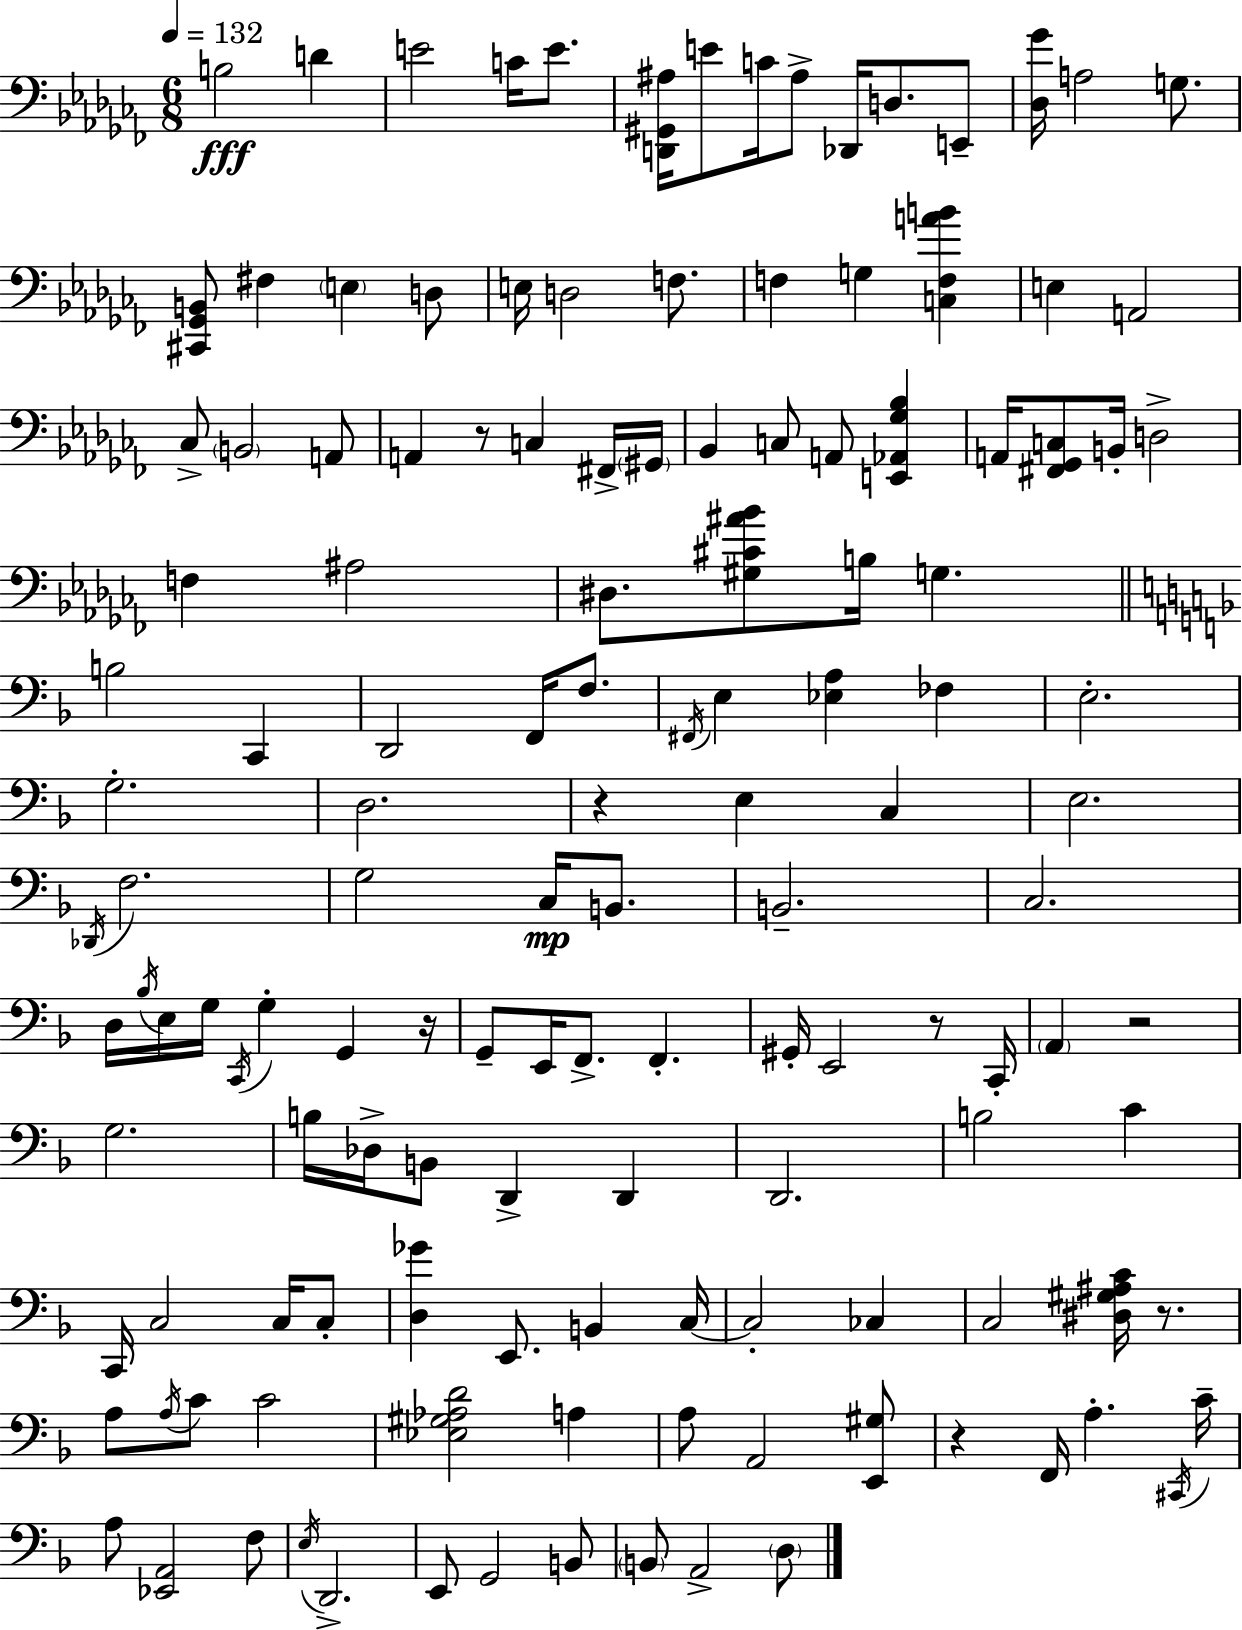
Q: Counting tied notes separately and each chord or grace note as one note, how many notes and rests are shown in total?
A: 137